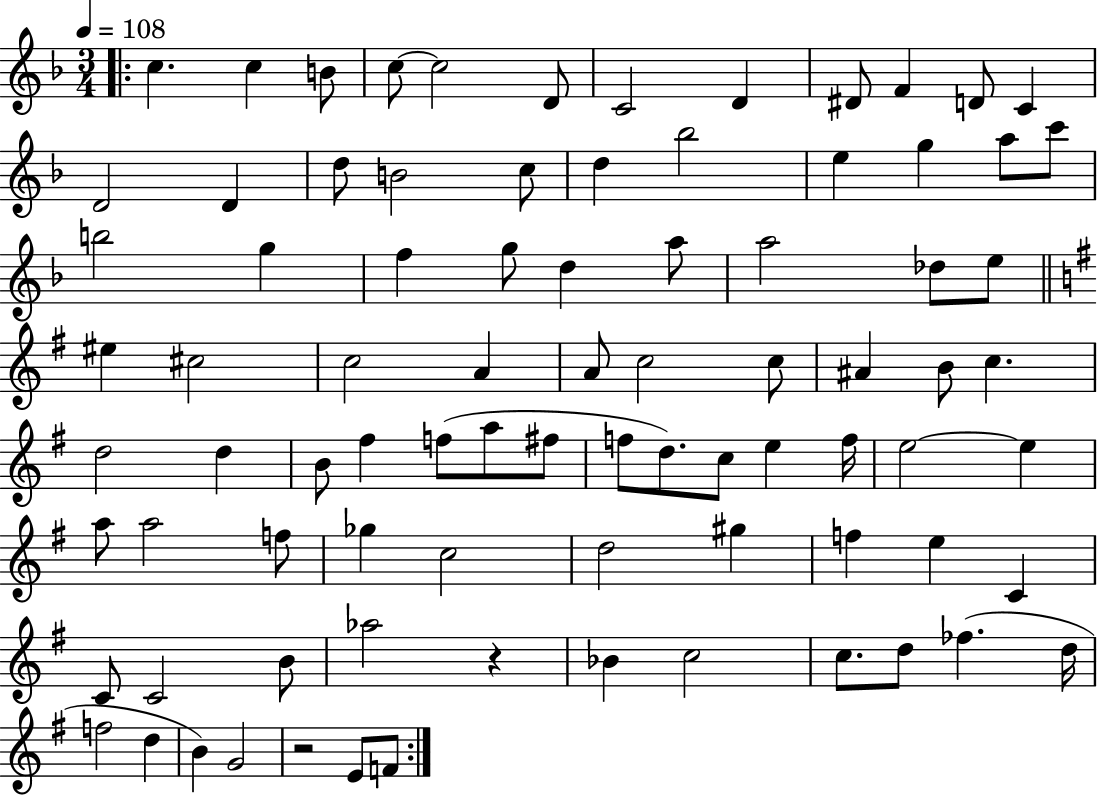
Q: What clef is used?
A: treble